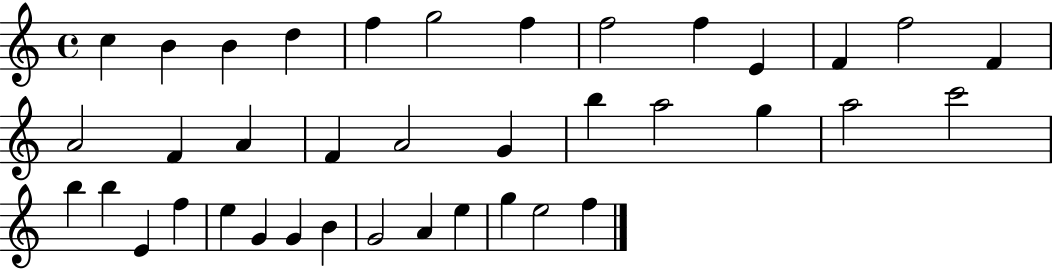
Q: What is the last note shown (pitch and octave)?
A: F5